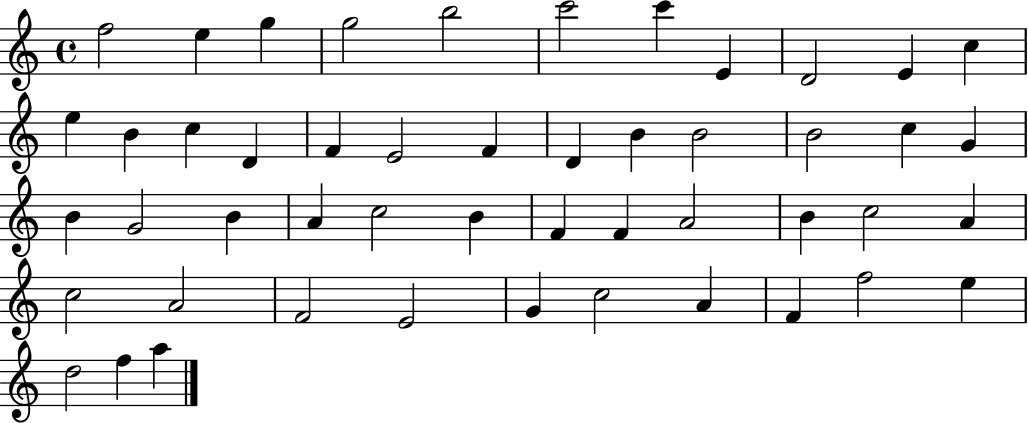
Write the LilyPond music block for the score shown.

{
  \clef treble
  \time 4/4
  \defaultTimeSignature
  \key c \major
  f''2 e''4 g''4 | g''2 b''2 | c'''2 c'''4 e'4 | d'2 e'4 c''4 | \break e''4 b'4 c''4 d'4 | f'4 e'2 f'4 | d'4 b'4 b'2 | b'2 c''4 g'4 | \break b'4 g'2 b'4 | a'4 c''2 b'4 | f'4 f'4 a'2 | b'4 c''2 a'4 | \break c''2 a'2 | f'2 e'2 | g'4 c''2 a'4 | f'4 f''2 e''4 | \break d''2 f''4 a''4 | \bar "|."
}